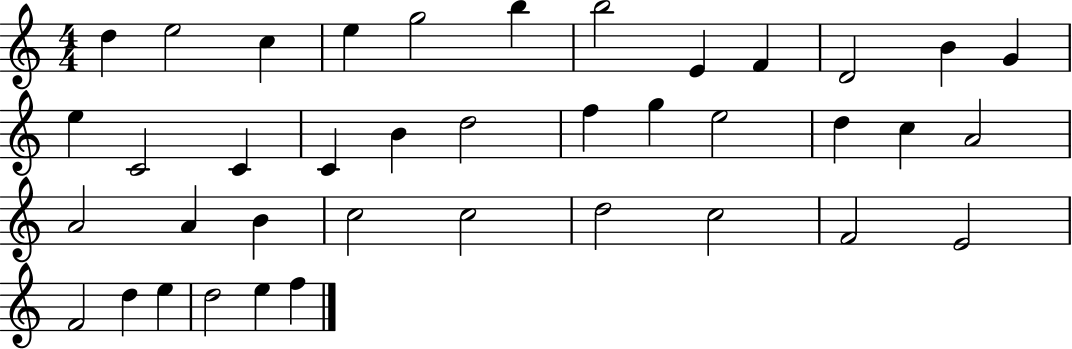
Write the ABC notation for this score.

X:1
T:
M:4/4
L:1/8
K:C
d2 e4 c2 | e2 g4 b2 | b4 E2 F2 | D4 B2 G2 |
e2 C4 C2 | C2 B2 d4 | f2 g2 e4 | d2 c2 A4 |
A4 A2 B2 | c4 c4 | d4 c4 | F4 E4 |
F4 d2 e2 | d4 e2 f2 |]